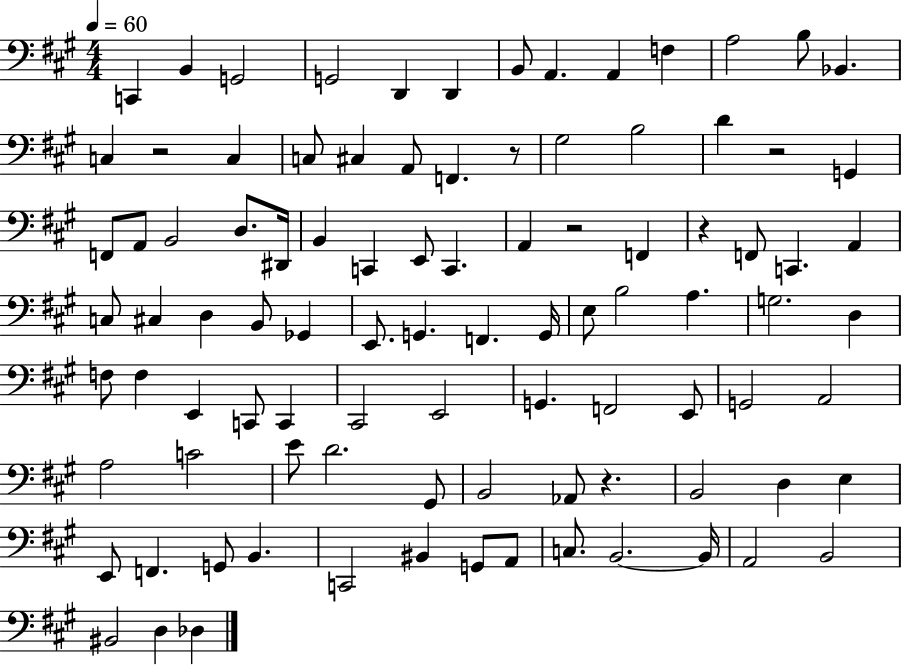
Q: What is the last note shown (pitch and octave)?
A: Db3